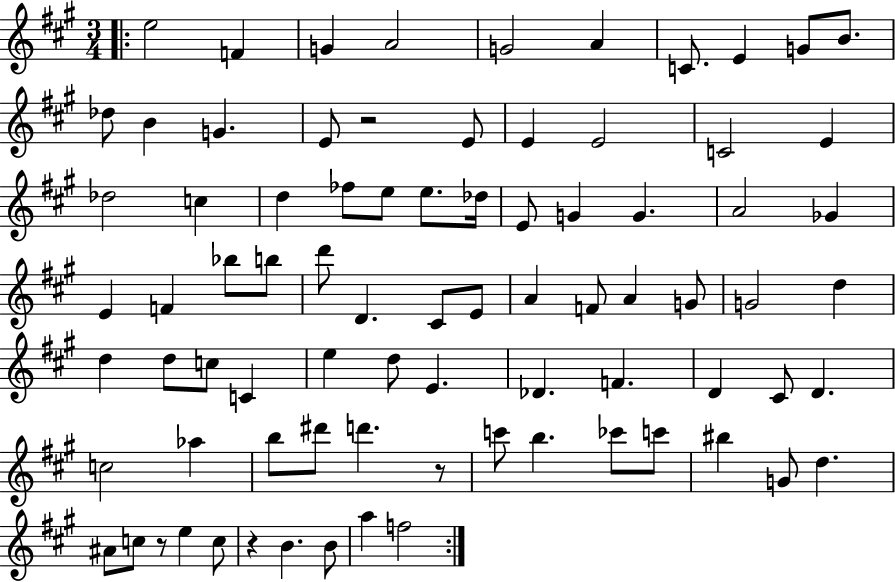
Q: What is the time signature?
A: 3/4